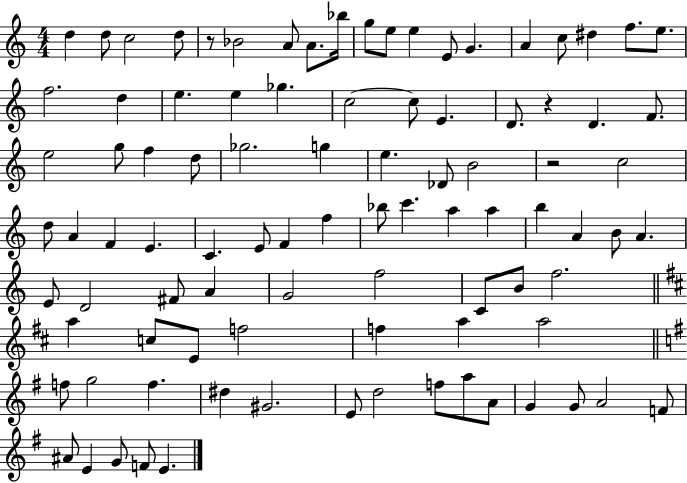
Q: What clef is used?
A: treble